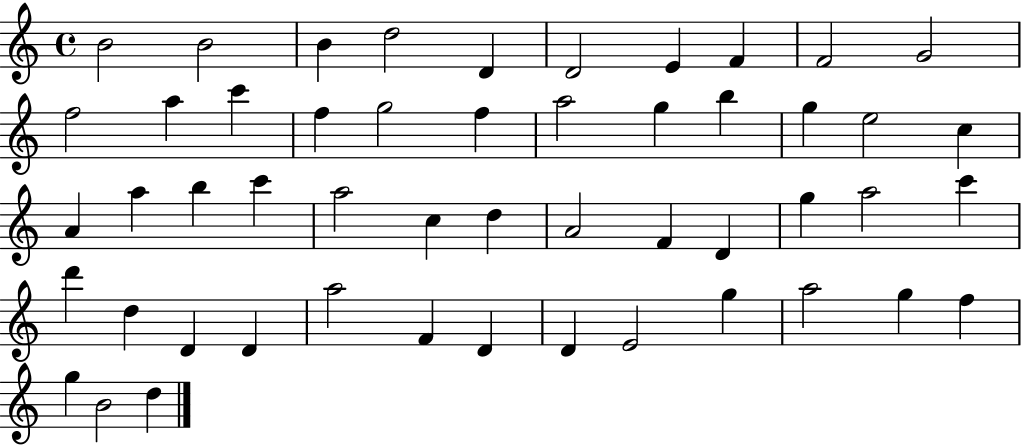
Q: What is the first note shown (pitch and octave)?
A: B4